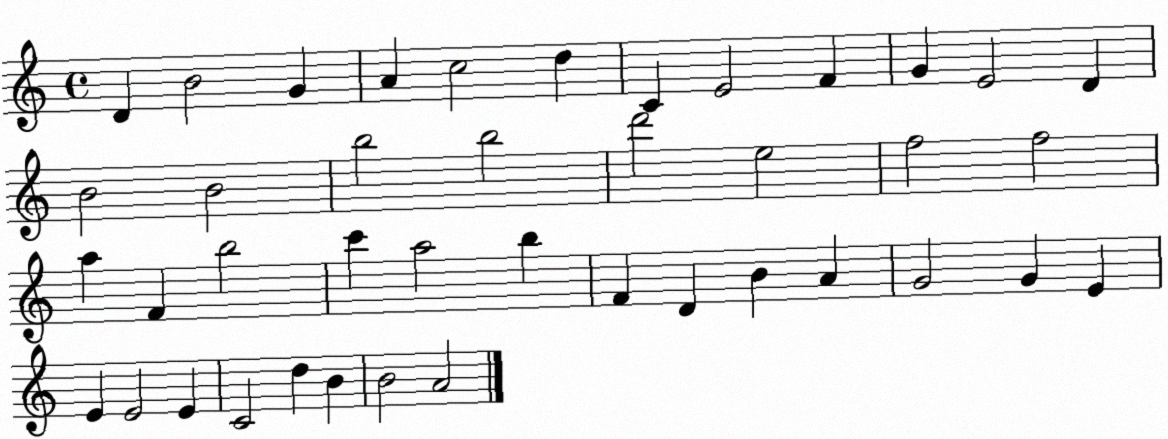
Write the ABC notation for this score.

X:1
T:
M:C
L:1/8
K:C
D2 B4 G2 | A2 c4 d2 | C2 E4 F2 | G2 E4 D2 |
B4 B4 | b4 b4 | d'4 e4 | f4 f4 |
a2 F2 b4 | c'2 a4 b2 | F2 D2 B2 A2 | G4 G2 E2 |
E2 E4 E2 | C4 d2 B2 | B4 A4 |]